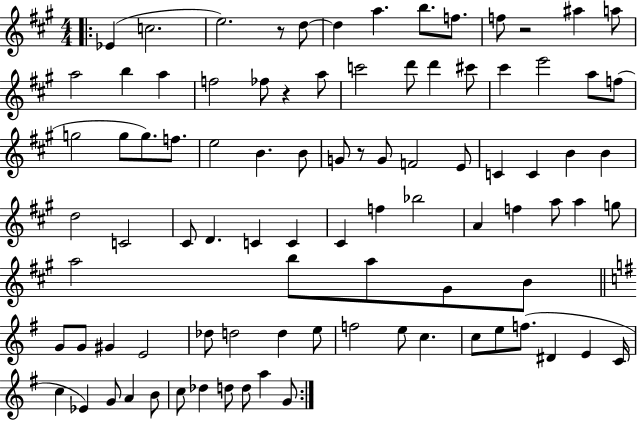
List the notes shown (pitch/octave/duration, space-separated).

Eb4/q C5/h. E5/h. R/e D5/e D5/q A5/q. B5/e. F5/e. F5/e R/h A#5/q A5/e A5/h B5/q A5/q F5/h Fb5/e R/q A5/e C6/h D6/e D6/q C#6/e C#6/q E6/h A5/e F5/e G5/h G5/e G5/e. F5/e. E5/h B4/q. B4/e G4/e R/e G4/e F4/h E4/e C4/q C4/q B4/q B4/q D5/h C4/h C#4/e D4/q. C4/q C4/q C#4/q F5/q Bb5/h A4/q F5/q A5/e A5/q G5/e A5/h B5/e A5/e G#4/e B4/e G4/e G4/e G#4/q E4/h Db5/e D5/h D5/q E5/e F5/h E5/e C5/q. C5/e E5/e F5/e. D#4/q E4/q C4/s C5/q Eb4/q G4/e A4/q B4/e C5/e Db5/q D5/e D5/e A5/q G4/e